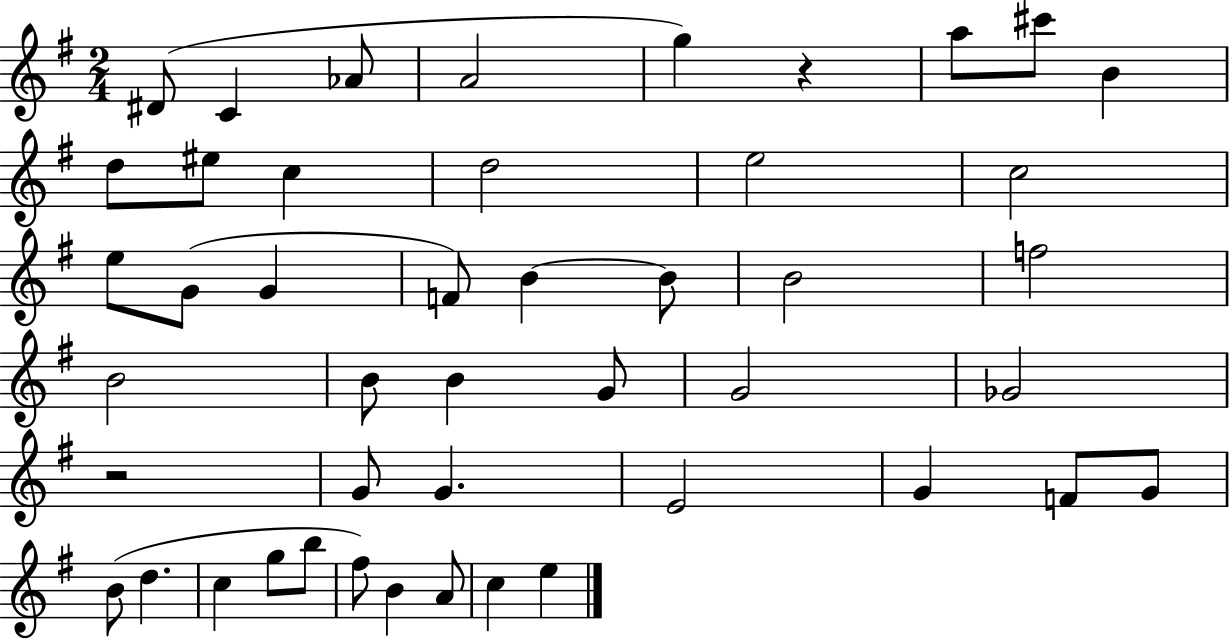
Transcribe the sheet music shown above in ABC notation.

X:1
T:
M:2/4
L:1/8
K:G
(^D C2 _A | A4 | g2) z2 | a ^c' B2 |
d ^e c2 | d4 | e4 | c4 |
e (G G2 | =F) B2- B | B4 | =f4 |
B4 | B B2 G | G4 | _G4 |
z4 | G G3 | E4 | G2 =F G |
(B d3 | c2 g b | f) B2 A | c2 e2 |]